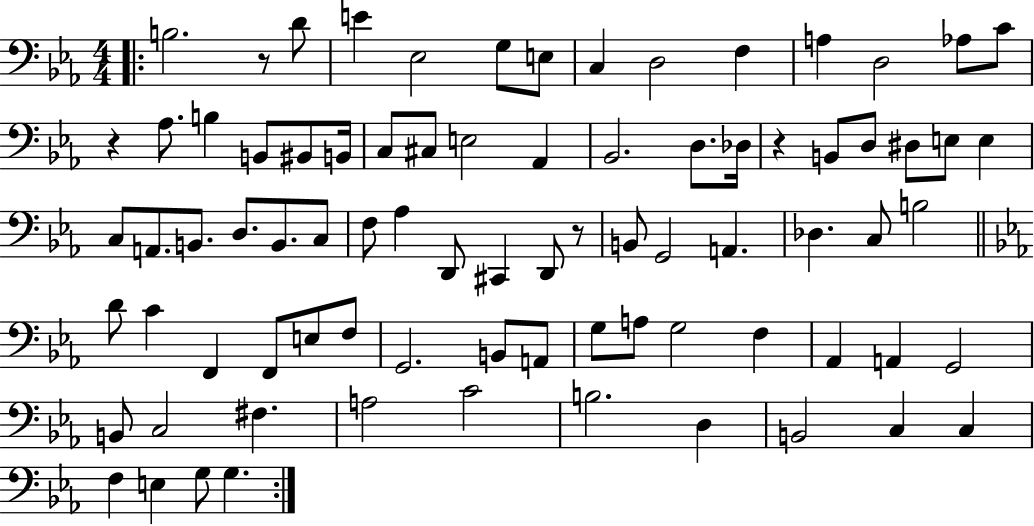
{
  \clef bass
  \numericTimeSignature
  \time 4/4
  \key ees \major
  \repeat volta 2 { \bar ".|:" b2. r8 d'8 | e'4 ees2 g8 e8 | c4 d2 f4 | a4 d2 aes8 c'8 | \break r4 aes8. b4 b,8 bis,8 b,16 | c8 cis8 e2 aes,4 | bes,2. d8. des16 | r4 b,8 d8 dis8 e8 e4 | \break c8 a,8. b,8. d8. b,8. c8 | f8 aes4 d,8 cis,4 d,8 r8 | b,8 g,2 a,4. | des4. c8 b2 | \break \bar "||" \break \key ees \major d'8 c'4 f,4 f,8 e8 f8 | g,2. b,8 a,8 | g8 a8 g2 f4 | aes,4 a,4 g,2 | \break b,8 c2 fis4. | a2 c'2 | b2. d4 | b,2 c4 c4 | \break f4 e4 g8 g4. | }
}